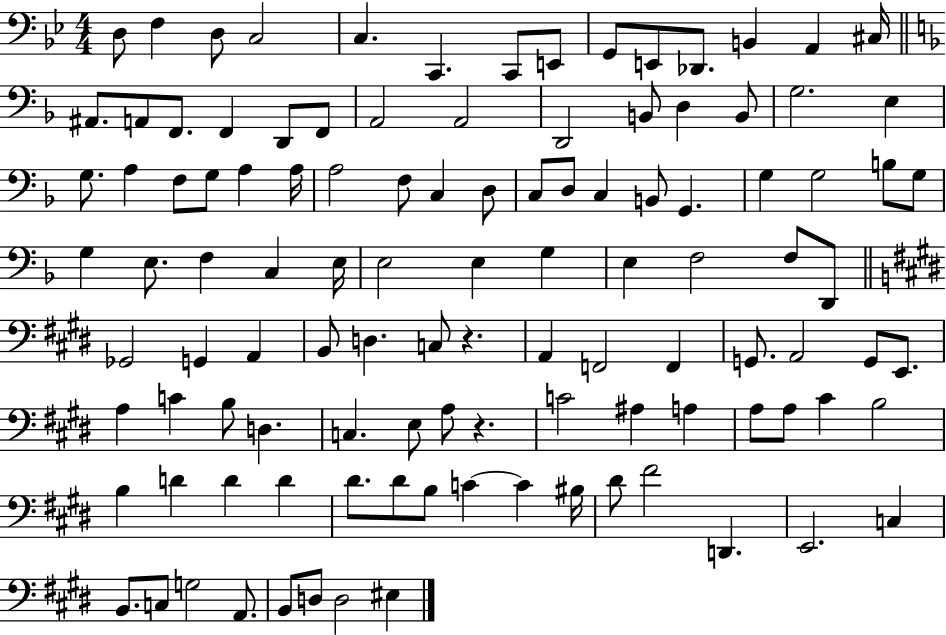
{
  \clef bass
  \numericTimeSignature
  \time 4/4
  \key bes \major
  d8 f4 d8 c2 | c4. c,4. c,8 e,8 | g,8 e,8 des,8. b,4 a,4 cis16 | \bar "||" \break \key f \major ais,8. a,8 f,8. f,4 d,8 f,8 | a,2 a,2 | d,2 b,8 d4 b,8 | g2. e4 | \break g8. a4 f8 g8 a4 a16 | a2 f8 c4 d8 | c8 d8 c4 b,8 g,4. | g4 g2 b8 g8 | \break g4 e8. f4 c4 e16 | e2 e4 g4 | e4 f2 f8 d,8 | \bar "||" \break \key e \major ges,2 g,4 a,4 | b,8 d4. c8 r4. | a,4 f,2 f,4 | g,8. a,2 g,8 e,8. | \break a4 c'4 b8 d4. | c4. e8 a8 r4. | c'2 ais4 a4 | a8 a8 cis'4 b2 | \break b4 d'4 d'4 d'4 | dis'8. dis'8 b8 c'4~ c'4 bis16 | dis'8 fis'2 d,4. | e,2. c4 | \break b,8. c8 g2 a,8. | b,8 d8 d2 eis4 | \bar "|."
}